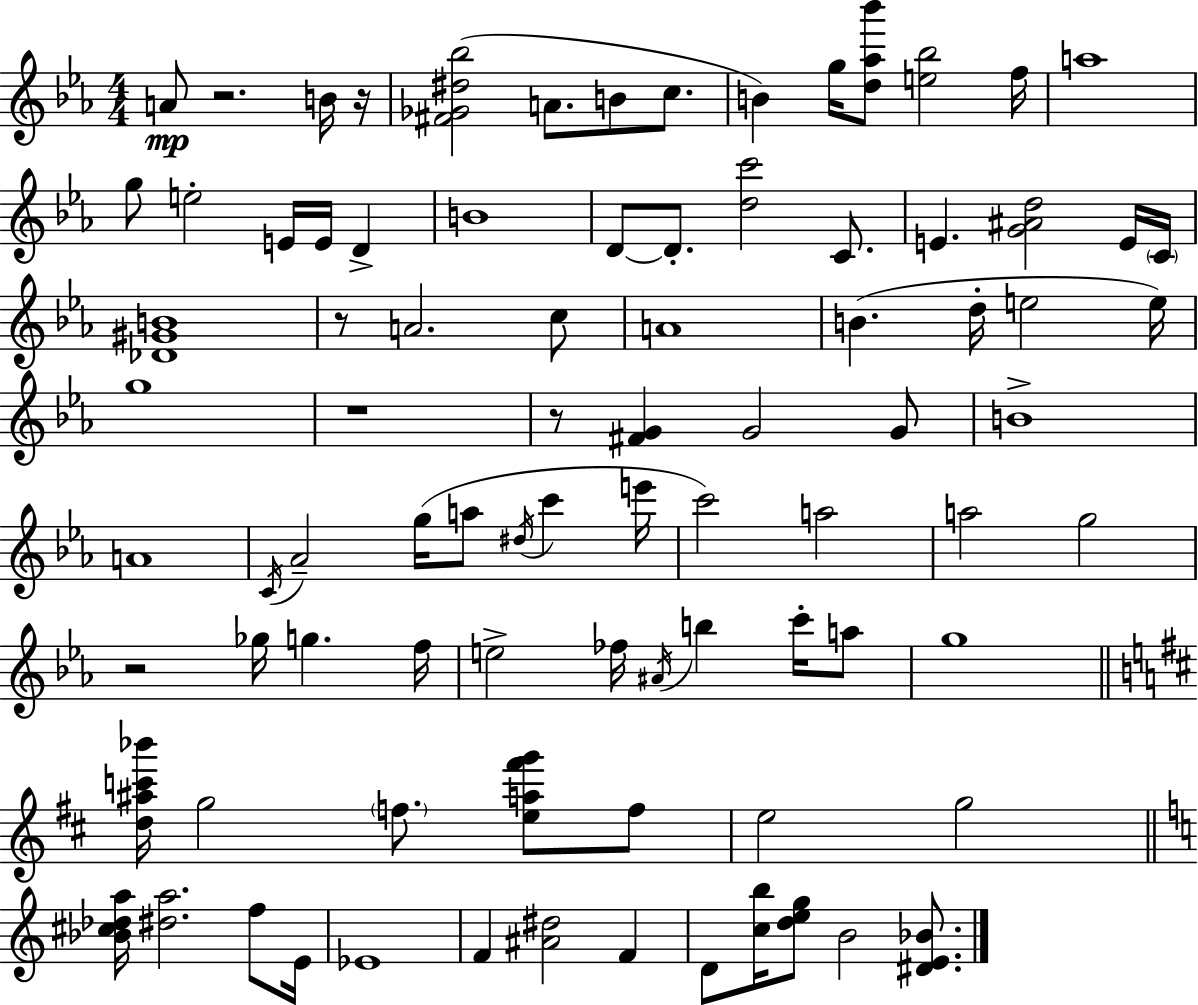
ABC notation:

X:1
T:
M:4/4
L:1/8
K:Eb
!mp!=A z6 =B/2 z/2 | ([^F_G^db]4 =A3/2 =B c3/2 | =B2) g/2 [da_b'] [=e_b]4 f/2 | =a8 |
g .=e4 =E/2 =E/2 !accent!D2 | =B8 | D- .D3/2 [dc']4 C3/2 | =E3 [G^Ad]4 =E/2 C/2 |
[_D^G=B]8 | z =A6 c | =A8 | (=B3 .d/2 =e4 =e/2) |
g8 | z8 | z [^FG]2 G4 G | !accent!=B8 |
=A8 | {/C/2} !tenuto!A4 (g/2 =a {/^d/2} c'2 =e'/2 | c'4) =a4 | =a4 g4 |
z4 _g/2 =g3 f/2 | !accent!=e4 _f/2 {/^A/2} =b2 .c'/2 =a | g8 ||
K:D
[d^a=c'_b']/2 g4 =f3/2 [e=a^f'g'] =f | e4 g4 ||
K:C
[_B^c_da]/2 [^da]6 f E/2 | _E8 | F2 [^A^d]4 F2 | D [cb]/2 [deg] B4 [^DE_B]3/2 |]